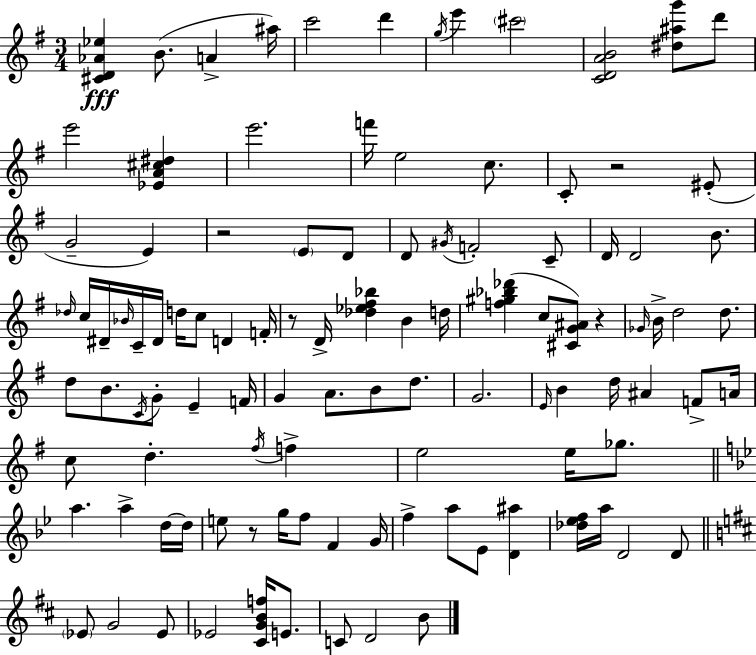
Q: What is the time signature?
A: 3/4